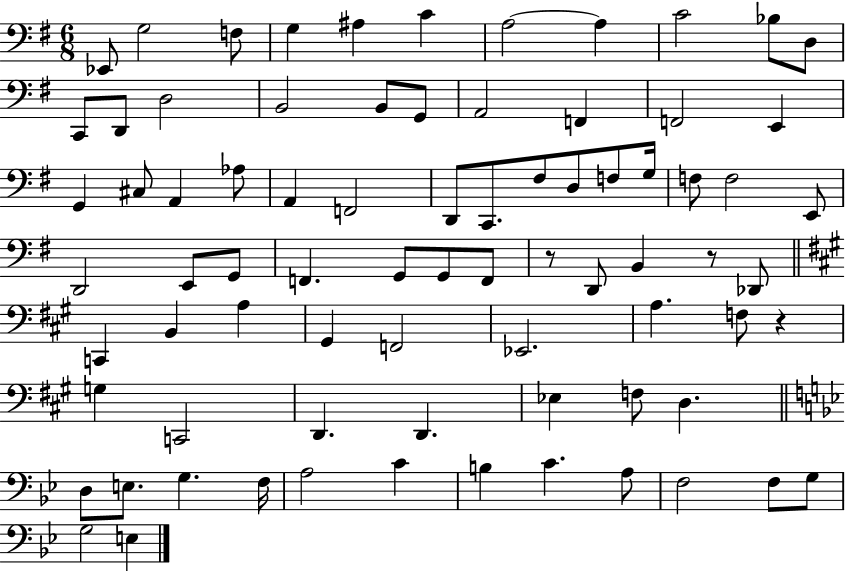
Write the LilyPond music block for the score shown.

{
  \clef bass
  \numericTimeSignature
  \time 6/8
  \key g \major
  ees,8 g2 f8 | g4 ais4 c'4 | a2~ a4 | c'2 bes8 d8 | \break c,8 d,8 d2 | b,2 b,8 g,8 | a,2 f,4 | f,2 e,4 | \break g,4 cis8 a,4 aes8 | a,4 f,2 | d,8 c,8. fis8 d8 f8 g16 | f8 f2 e,8 | \break d,2 e,8 g,8 | f,4. g,8 g,8 f,8 | r8 d,8 b,4 r8 des,8 | \bar "||" \break \key a \major c,4 b,4 a4 | gis,4 f,2 | ees,2. | a4. f8 r4 | \break g4 c,2 | d,4. d,4. | ees4 f8 d4. | \bar "||" \break \key g \minor d8 e8. g4. f16 | a2 c'4 | b4 c'4. a8 | f2 f8 g8 | \break g2 e4 | \bar "|."
}